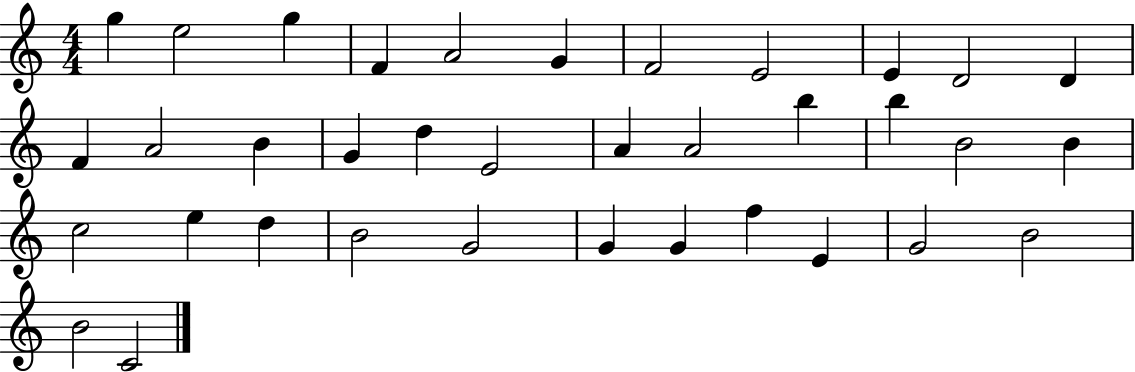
X:1
T:
M:4/4
L:1/8
K:C
g2 e4 g2 | F2 A4 G2 | F4 E4 | E2 D4 D2 |
F2 A4 B2 | G2 d2 E4 | A2 A4 b2 | b2 B4 B2 |
c4 e2 d2 | B4 G4 | G2 G2 f2 E2 | G4 B4 |
B4 C4 |]